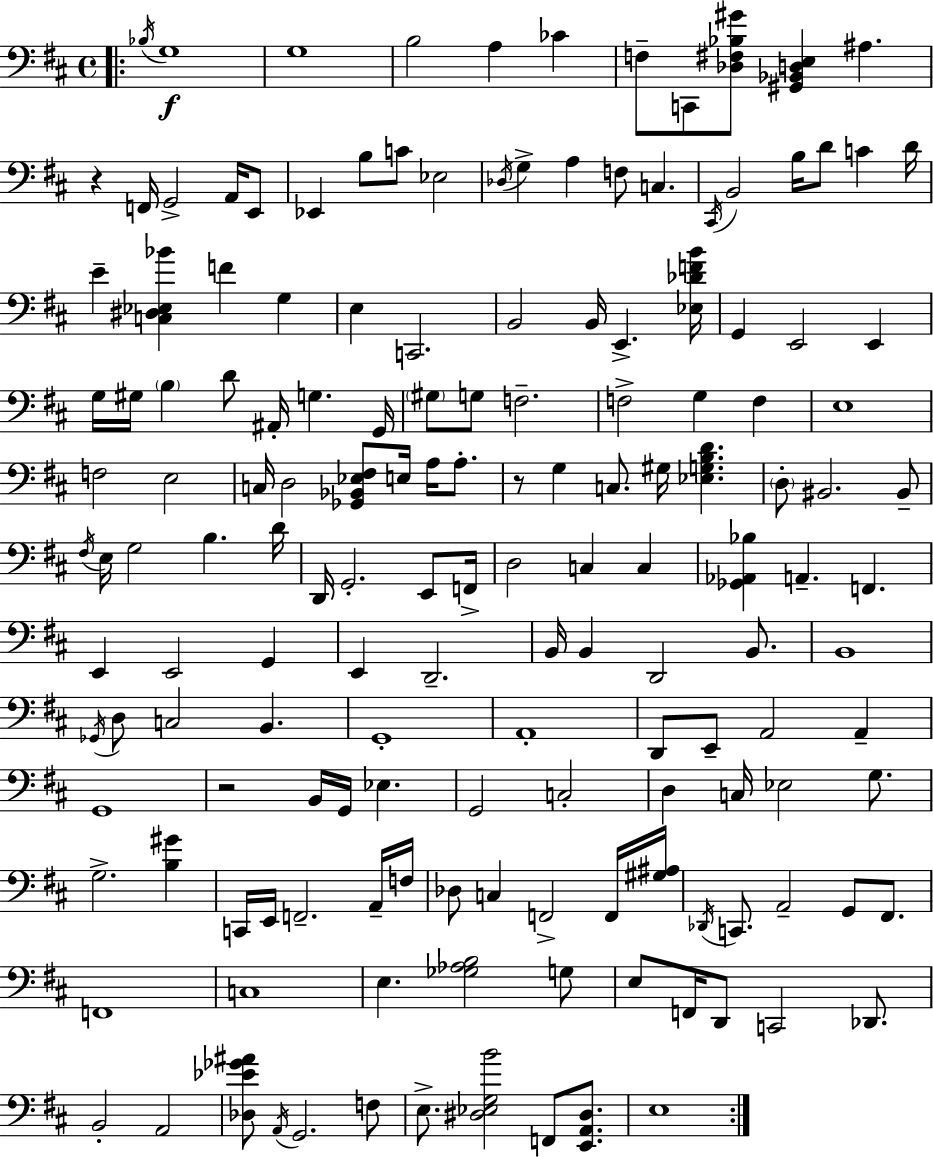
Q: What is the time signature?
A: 4/4